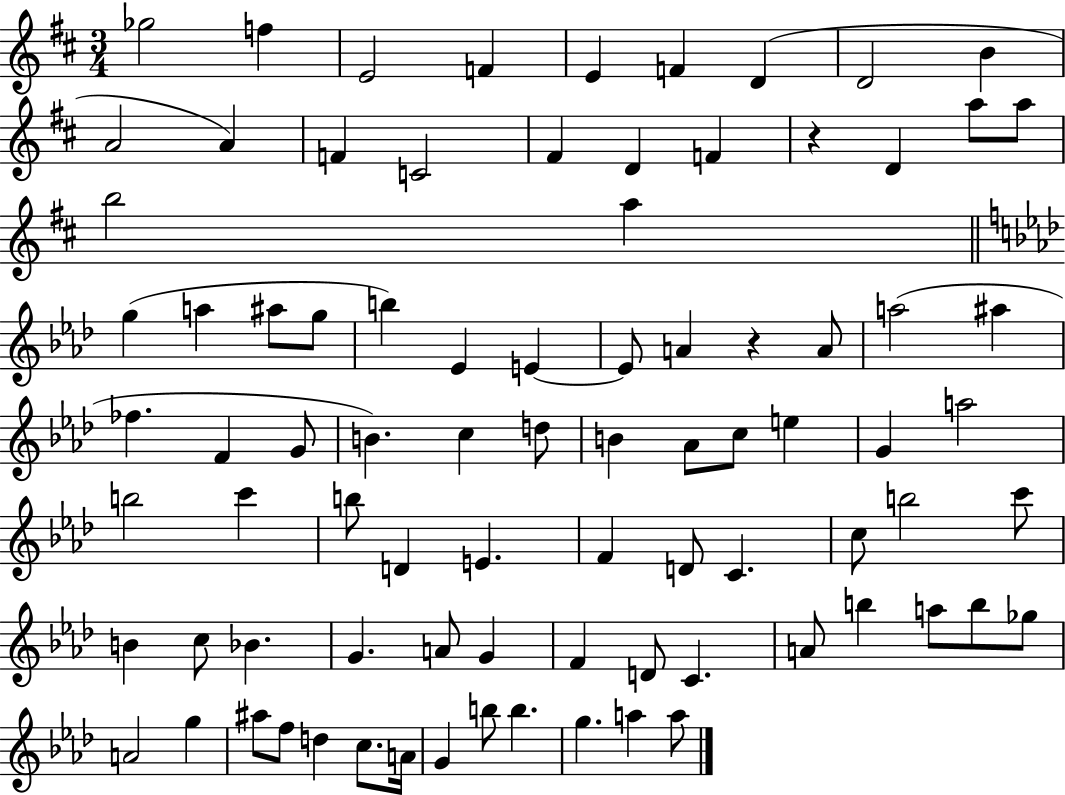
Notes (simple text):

Gb5/h F5/q E4/h F4/q E4/q F4/q D4/q D4/h B4/q A4/h A4/q F4/q C4/h F#4/q D4/q F4/q R/q D4/q A5/e A5/e B5/h A5/q G5/q A5/q A#5/e G5/e B5/q Eb4/q E4/q E4/e A4/q R/q A4/e A5/h A#5/q Fb5/q. F4/q G4/e B4/q. C5/q D5/e B4/q Ab4/e C5/e E5/q G4/q A5/h B5/h C6/q B5/e D4/q E4/q. F4/q D4/e C4/q. C5/e B5/h C6/e B4/q C5/e Bb4/q. G4/q. A4/e G4/q F4/q D4/e C4/q. A4/e B5/q A5/e B5/e Gb5/e A4/h G5/q A#5/e F5/e D5/q C5/e. A4/s G4/q B5/e B5/q. G5/q. A5/q A5/e